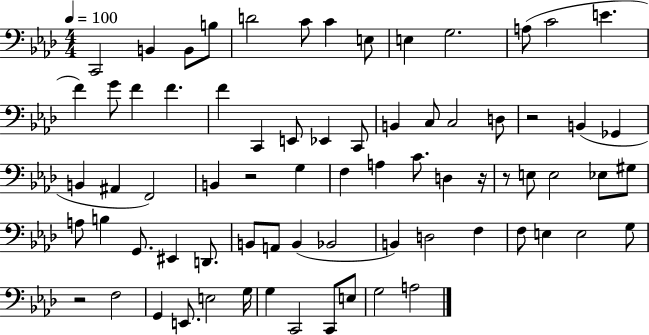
{
  \clef bass
  \numericTimeSignature
  \time 4/4
  \key aes \major
  \tempo 4 = 100
  c,2 b,4 b,8 b8 | d'2 c'8 c'4 e8 | e4 g2. | a8( c'2 e'4. | \break f'4) g'8 f'4 f'4. | f'4 c,4 e,8 ees,4 c,8 | b,4 c8 c2 d8 | r2 b,4( ges,4 | \break b,4 ais,4 f,2) | b,4 r2 g4 | f4 a4 c'8. d4 r16 | r8 e8 e2 ees8 gis8 | \break a8 b4 g,8. eis,4 d,8. | b,8 a,8 b,4( bes,2 | b,4) d2 f4 | f8 e4 e2 g8 | \break r2 f2 | g,4 e,8. e2 g16 | g4 c,2 c,8 e8 | g2 a2 | \break \bar "|."
}